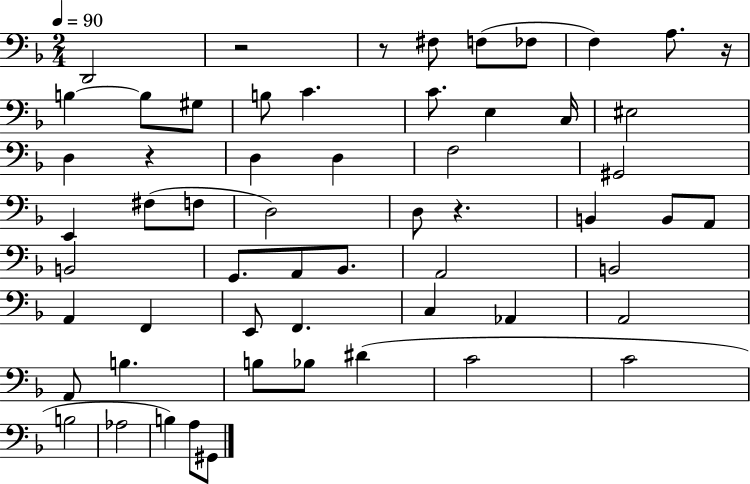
{
  \clef bass
  \numericTimeSignature
  \time 2/4
  \key f \major
  \tempo 4 = 90
  d,2 | r2 | r8 fis8 f8( fes8 | f4) a8. r16 | \break b4~ b8 gis8 | b8 c'4. | c'8. e4 c16 | eis2 | \break d4 r4 | d4 d4 | f2 | gis,2 | \break e,4 fis8( f8 | d2) | d8 r4. | b,4 b,8 a,8 | \break b,2 | g,8. a,8 bes,8. | a,2 | b,2 | \break a,4 f,4 | e,8 f,4. | c4 aes,4 | a,2 | \break a,8 b4. | b8 bes8 dis'4( | c'2 | c'2 | \break b2 | aes2 | b4) a8 gis,8 | \bar "|."
}